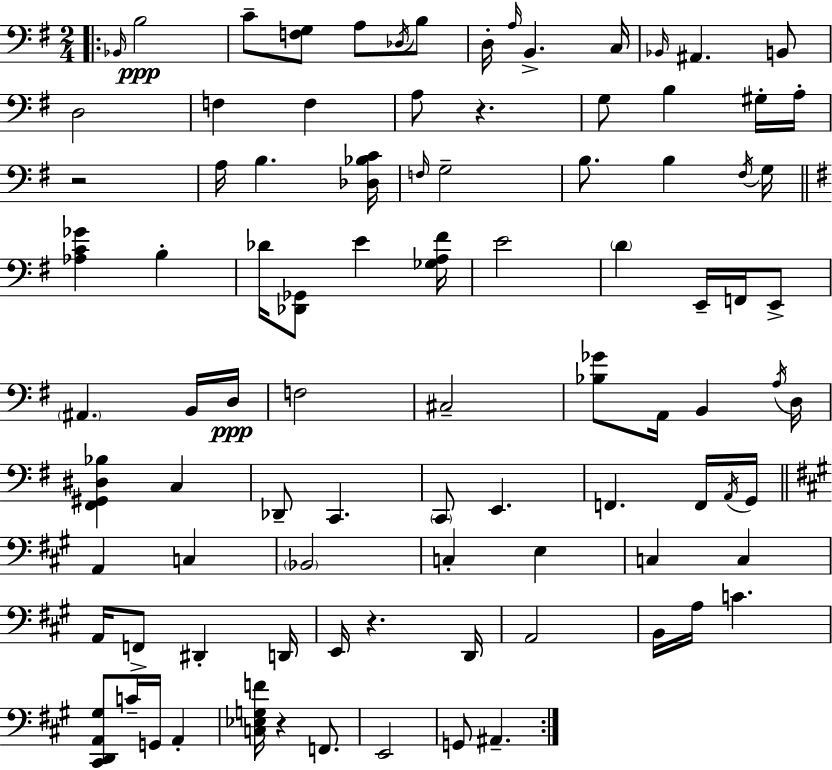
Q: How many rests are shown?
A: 4